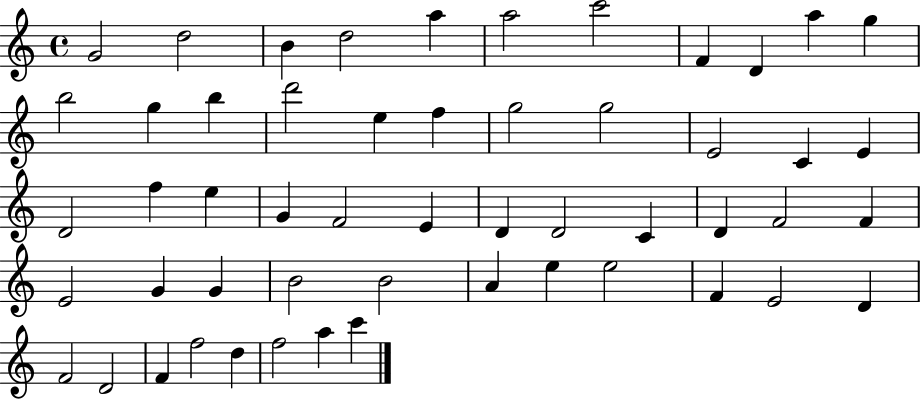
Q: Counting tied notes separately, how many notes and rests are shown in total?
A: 53